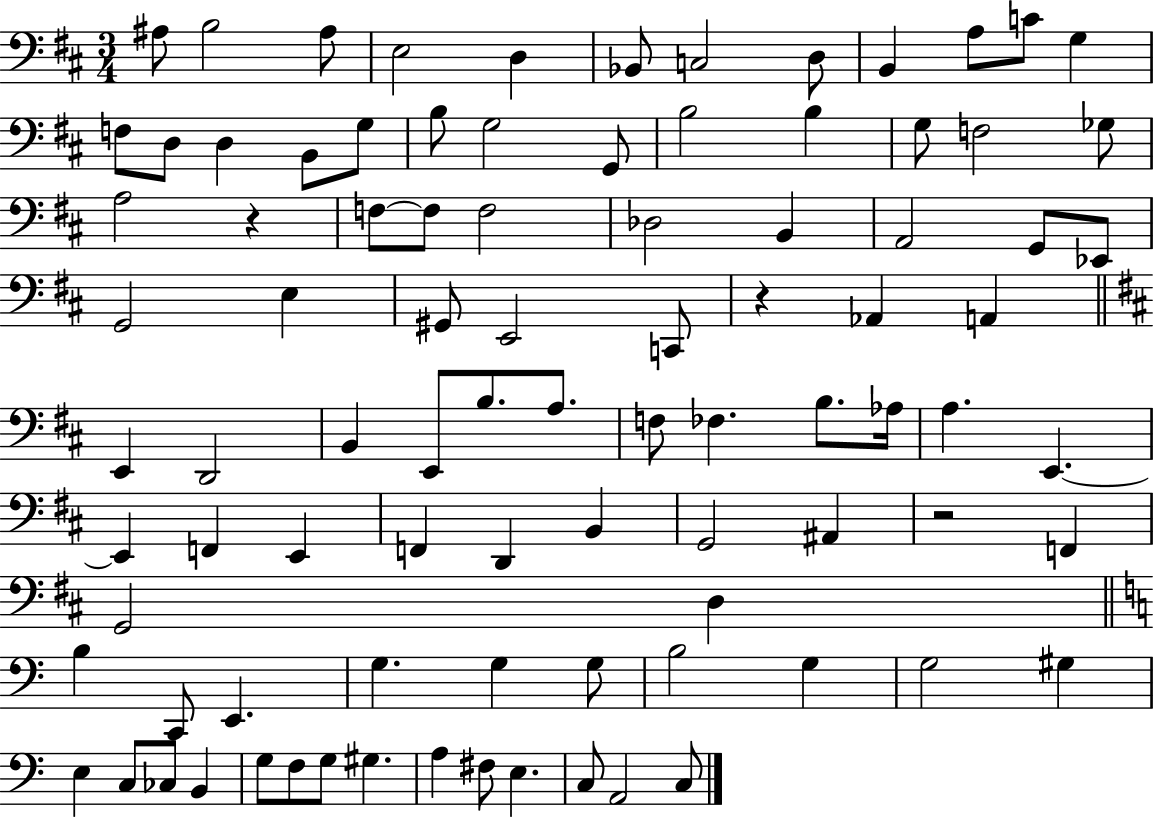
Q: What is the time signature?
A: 3/4